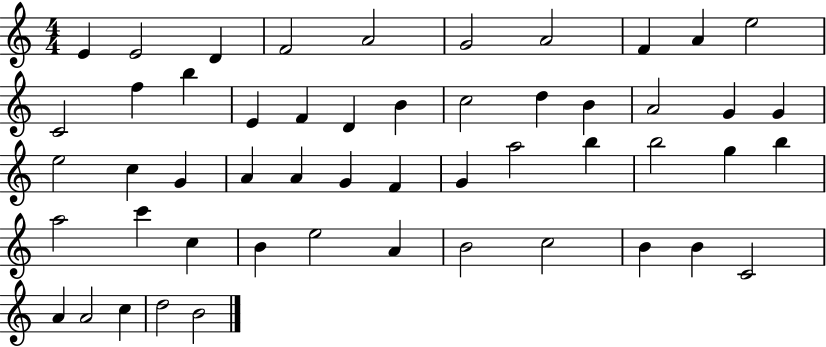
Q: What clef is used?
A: treble